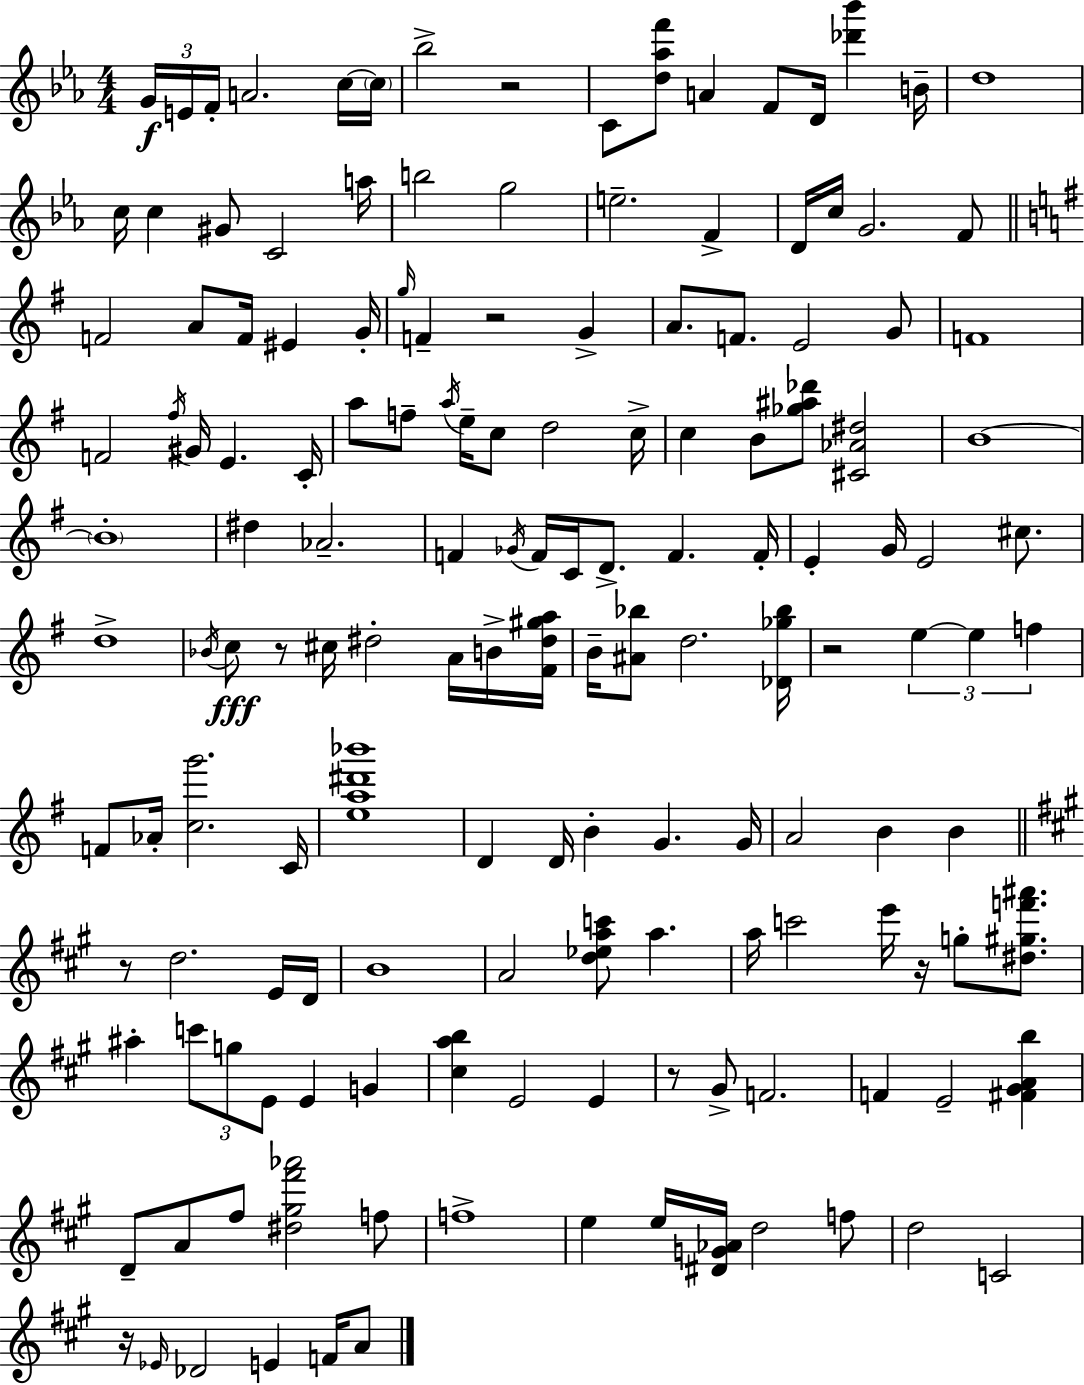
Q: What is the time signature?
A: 4/4